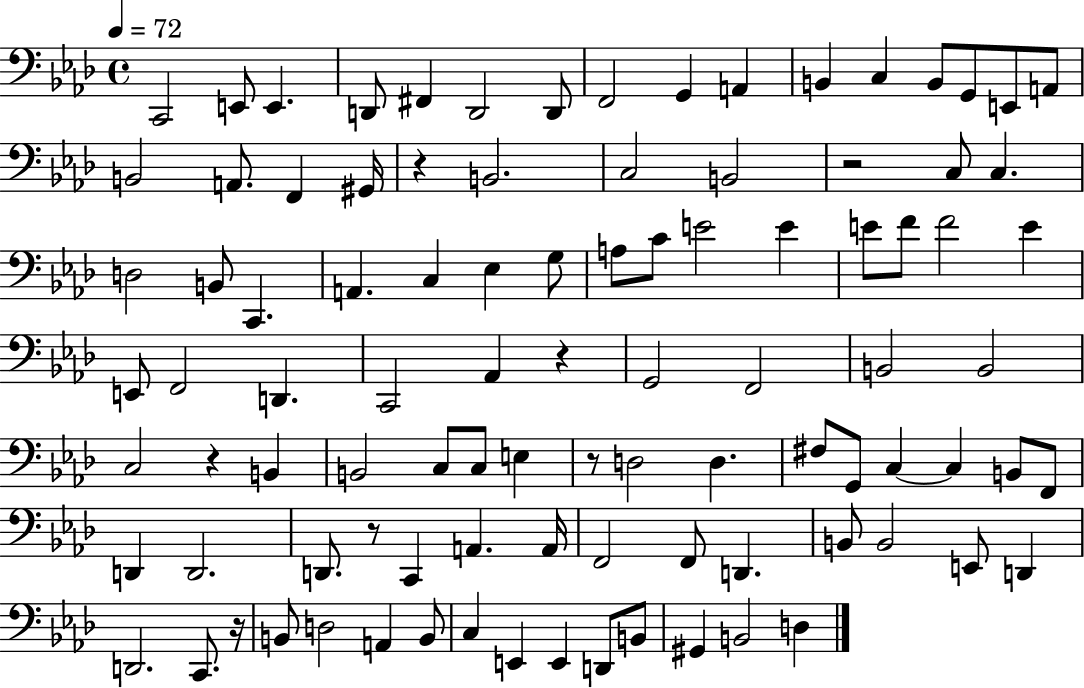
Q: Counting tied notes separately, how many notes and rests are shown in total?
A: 97